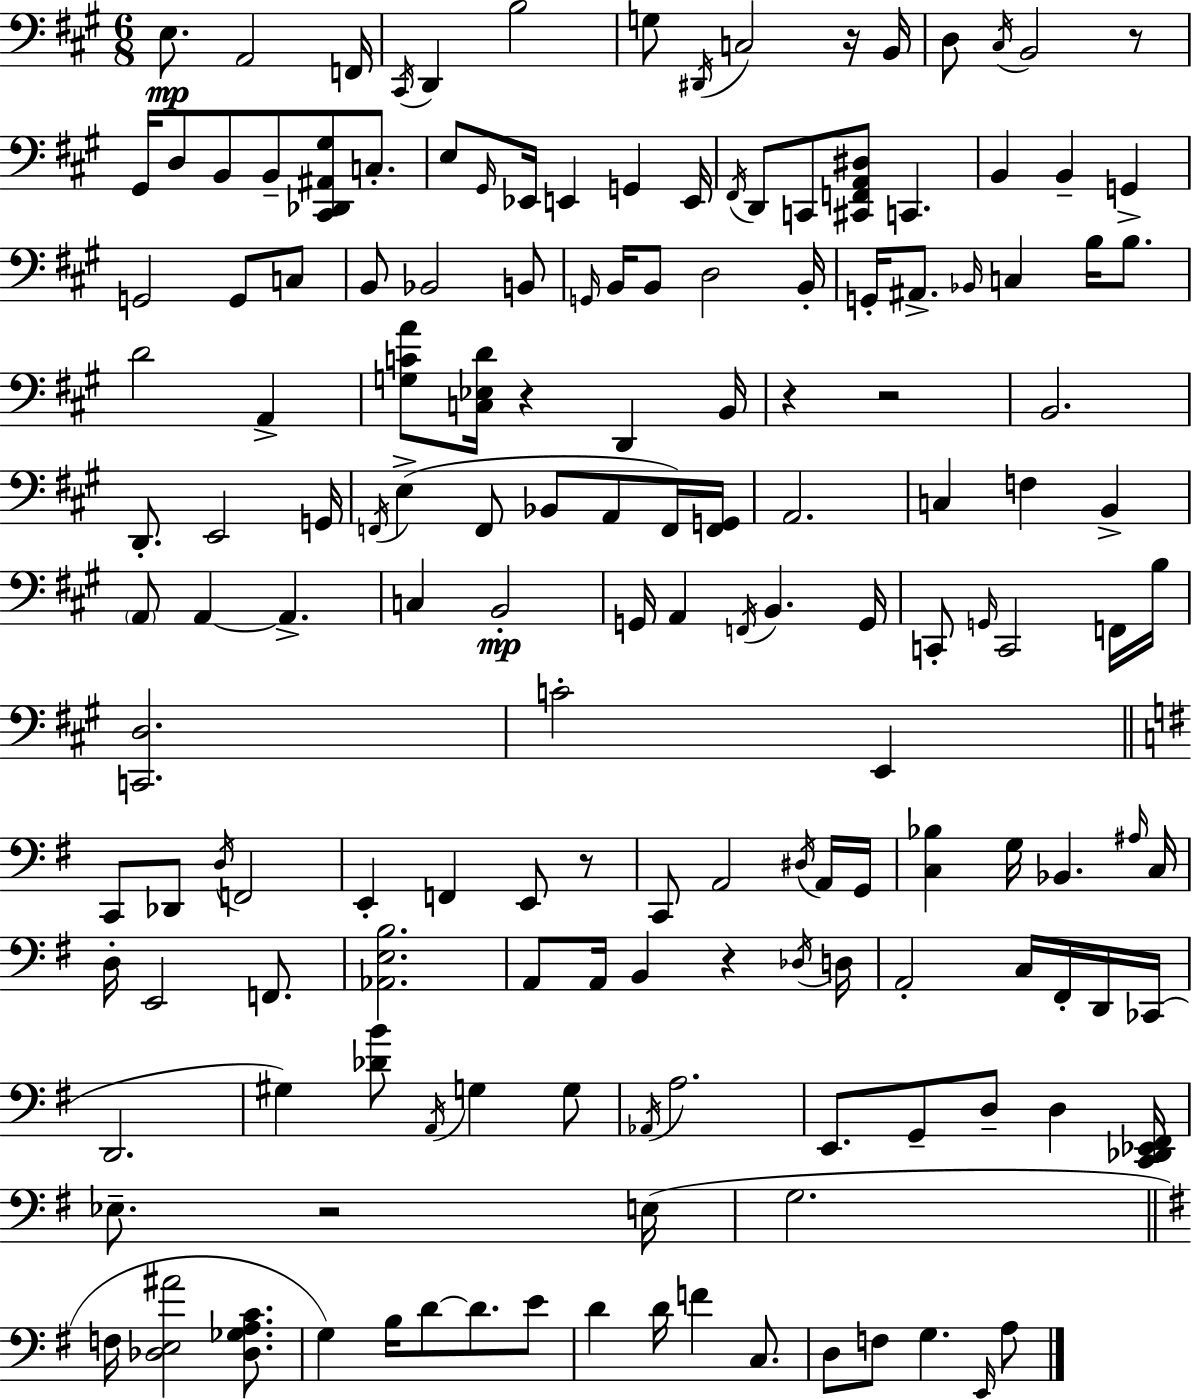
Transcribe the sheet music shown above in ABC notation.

X:1
T:
M:6/8
L:1/8
K:A clef=bass
!mp!E,3/2 A,,4 =F,,/2 | {/C,,/2} D,,2 B,4 | =G, {/^D,,/2} =C,4 z/2 B,,/2 | D, {/C,/2} B,,4 z |
G,,/2 D, B,, !tenuto!B,, [C,,_D,,^A,,G,] .=C,3/2 | E, {G,,/2} _E,,/2 =E,,2 =G,,2 =E,,/2 | {/F,,/2} D,, =C,, [^C,,=F,,A,,^D,] =C,,3 | B,,2 !tenuto!B,,2 !accent!=G,,2 |
=G,,4 =G,, =C, | B,, _B,,4 =B,, | {=G,,/2} B,,/2 B,, D,4 .B,,/2 | .=G,,/2 !accent!^A,,3/2 {_B,,/2} =C,2 =B,/2 =B,3/2 |
D4 !accent!A,,2 | [=G,=CA] [=C,_E,D]/2 z2 D,,2 B,,/2 | z2 z4 | B,,6 |
.D,,3/2 E,,4 =G,,/2 | {/=F,,/2} (!accent!E,2 =F,, _B,, A,, =F,,/2) [=F,,=G,,]/2 | A,,6 | =C,2 =F,2 !accent!B,,2 |
A,, A,,2- !accent!A,,3 | =C,2 !mp!.B,,4 | =G,,/2 A,,2 {/=F,,/2} B,,3 =G,,/2 | .=C,, {=G,,/2} =C,,4 =F,,/2 B,/2 |
[=C,,D,]6 | .=C4 E,,2 ||
K:Em clef=bass
C,, _D,, {/=D,/2} =F,,4 | .E,,2 =F,,2 E,, z | C,, A,,4 {/^D,/2} A,,/2 G,,/2 | [C,_B,]2 G,/2 _B,,3 {^A,/2} C,/2 |
.D,/2 E,,4 =F,,3/2 | [_A,,E,B,]6 | A,, A,,/2 B,,2 z2 {/_D,/2} =D,/2 | .A,,4 C,/2 .F,,/2 D,,/2 (_C,,/2 |
D,,6 | ^G,2) [_DB] {/A,,/2} =G,2 =G, | {/_A,,/2} =A,6 | E,,3/2 !tenuto!G,, !tenuto!D, D,2 [C,,_D,,_E,,F,,]/2 |
!tenuto!_E,3/2 z4 (=E,/2 | G,6 ||
K:G clef=bass
=F,/2 [_D,E,^A]4 [_D,_G,=A,C]3/2 | G,2) B,/2 D- D3/2 E | D2 D/2 =F2 C,3/2 | D, =F, G,3 {E,,/2} A, |]